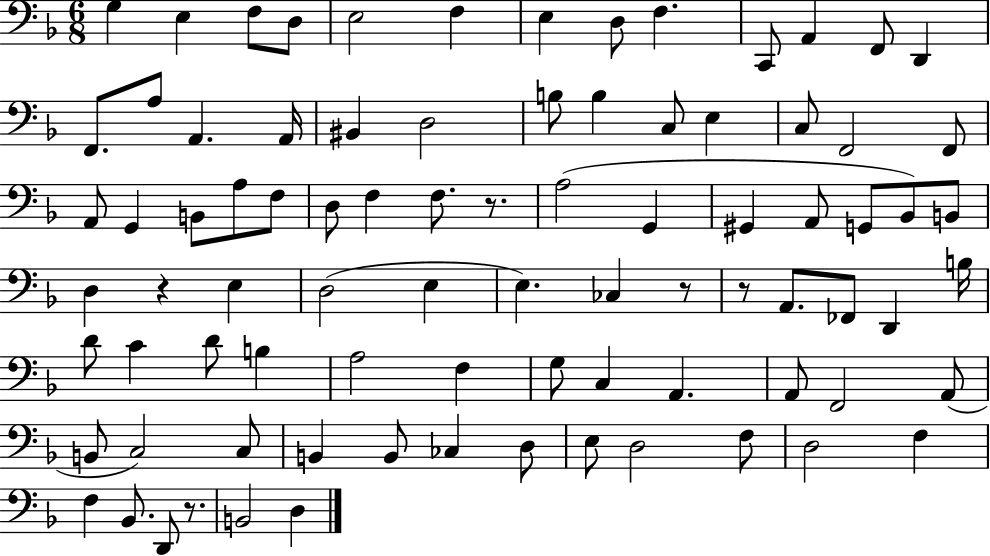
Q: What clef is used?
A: bass